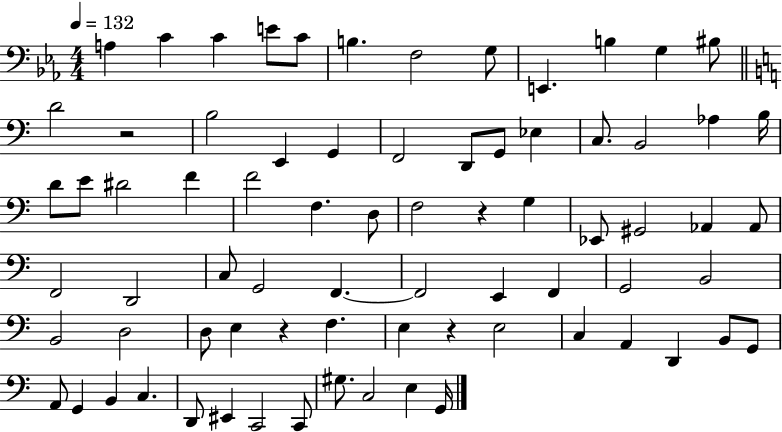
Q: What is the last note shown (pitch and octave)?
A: G2